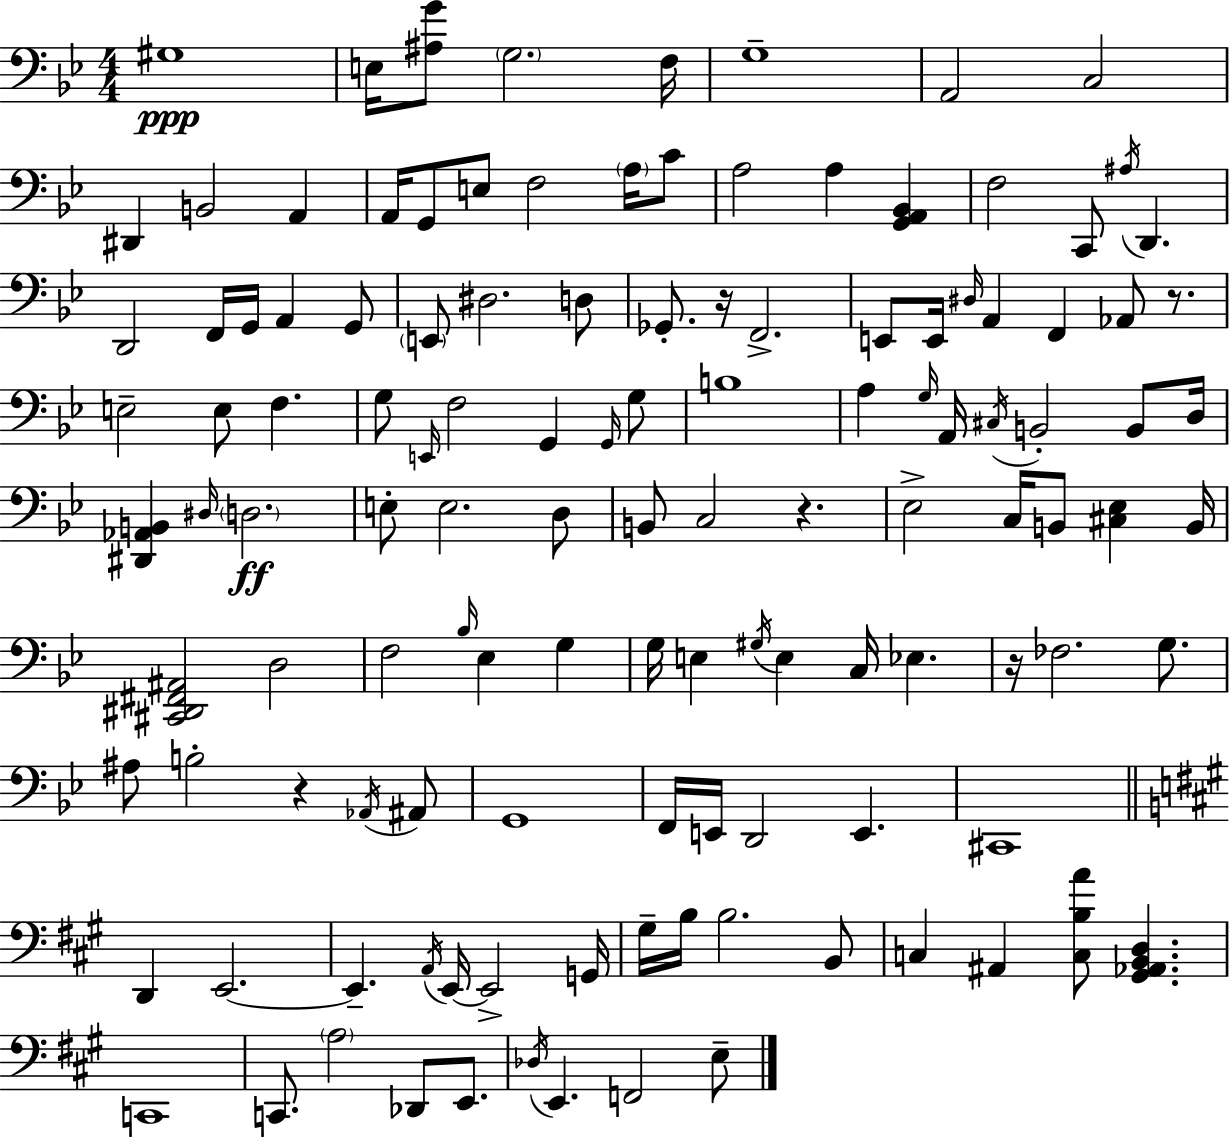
X:1
T:
M:4/4
L:1/8
K:Gm clef=bass
!ppp!^G,8 | =E,/2 [^A,G] G,6 F,/2 | !tenuto!G,8 | A,,4 C,4 |
^D,,2 =B,,4 A,,2 | A,,/2 G,, =E, F,4 A,/2 C | A,4 A,2 [G,,A,,B,,]2 | F,4 C,, {/^A,/2} D,,3 |
D,,4 F,,/2 G,,/2 A,,2 G,, | =E,, ^D,6 =D, | ._G,,3/2 z/2 !accent!F,,6 | =E,, =E,,/2 {^D,/2} A,,2 F,,2 _A,, z3/2 |
!tenuto!=E,4 =E, F,3 | G, {=E,,/2} F,4 G,,2 {G,,/2} G, | =B,8 | A,2 {G,/2} A,,/2 {/^C,/2} .=B,,4 =B,, D,/2 |
[^D,,_A,,=B,,]2 {^D,/2} !ff!=D,6 | .=E, =E,6 D, | =B,, C,4 z3 | !accent!E,4 C,/2 =B,, [^C,E,]2 =B,,/2 |
[^C,,^D,,^F,,^A,,]4 =D,4 | F,4 {B,/2} E,2 G,2 | G,/2 =E,2 {/^G,/2} =E,2 C,/2 _E,3 | z/2 _F,6 G,3/2 |
^A, .=B,4 z2 {/_A,,/2} ^A,, | G,,8 | F,,/2 =E,,/2 D,,4 =E,,3 | ^C,,8 ||
K:A clef=bass
D,,2 E,,6- | !tenuto!E,,3 {/A,,/2} E,,/2- !accent!E,,4 =G,,/2 | !tenuto!G,/2 B,/2 B,6 B,, | =C,2 ^A,,2 [=C,B,=A] [G,,_A,,B,,D,]3 |
=C,,8 | =C,,3/2 A,4 _D,, E,,3/2 | {/_D,/2} E,,3 =F,,4 !tenuto!E, |]